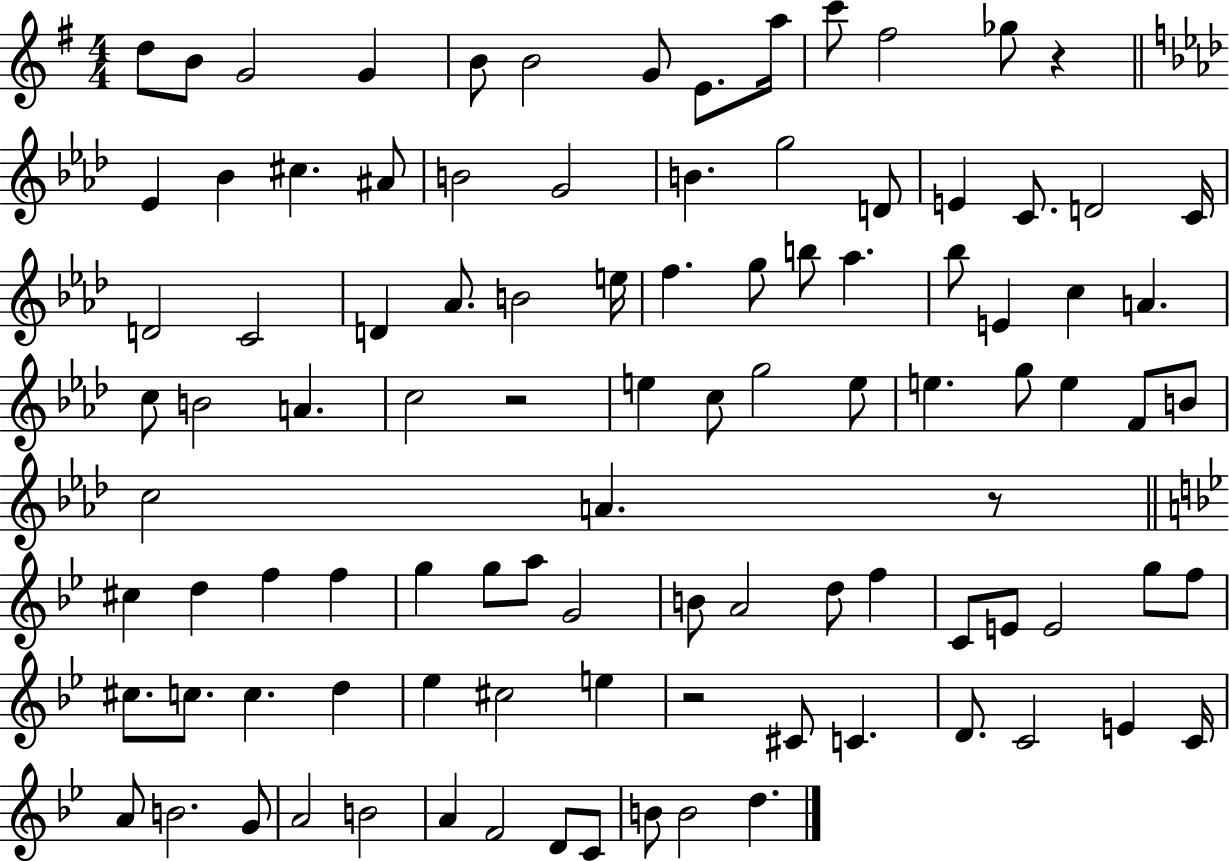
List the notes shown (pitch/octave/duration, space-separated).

D5/e B4/e G4/h G4/q B4/e B4/h G4/e E4/e. A5/s C6/e F#5/h Gb5/e R/q Eb4/q Bb4/q C#5/q. A#4/e B4/h G4/h B4/q. G5/h D4/e E4/q C4/e. D4/h C4/s D4/h C4/h D4/q Ab4/e. B4/h E5/s F5/q. G5/e B5/e Ab5/q. Bb5/e E4/q C5/q A4/q. C5/e B4/h A4/q. C5/h R/h E5/q C5/e G5/h E5/e E5/q. G5/e E5/q F4/e B4/e C5/h A4/q. R/e C#5/q D5/q F5/q F5/q G5/q G5/e A5/e G4/h B4/e A4/h D5/e F5/q C4/e E4/e E4/h G5/e F5/e C#5/e. C5/e. C5/q. D5/q Eb5/q C#5/h E5/q R/h C#4/e C4/q. D4/e. C4/h E4/q C4/s A4/e B4/h. G4/e A4/h B4/h A4/q F4/h D4/e C4/e B4/e B4/h D5/q.